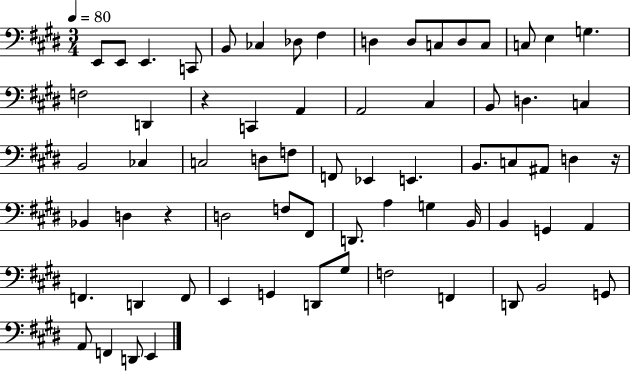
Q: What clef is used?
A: bass